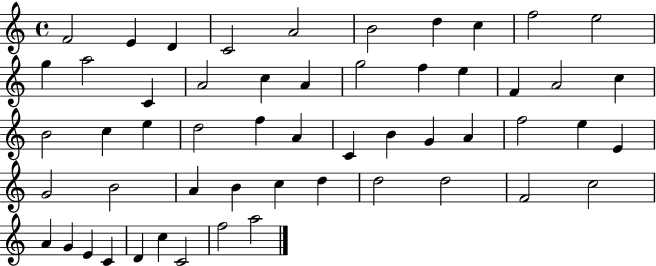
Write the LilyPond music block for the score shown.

{
  \clef treble
  \time 4/4
  \defaultTimeSignature
  \key c \major
  f'2 e'4 d'4 | c'2 a'2 | b'2 d''4 c''4 | f''2 e''2 | \break g''4 a''2 c'4 | a'2 c''4 a'4 | g''2 f''4 e''4 | f'4 a'2 c''4 | \break b'2 c''4 e''4 | d''2 f''4 a'4 | c'4 b'4 g'4 a'4 | f''2 e''4 e'4 | \break g'2 b'2 | a'4 b'4 c''4 d''4 | d''2 d''2 | f'2 c''2 | \break a'4 g'4 e'4 c'4 | d'4 c''4 c'2 | f''2 a''2 | \bar "|."
}